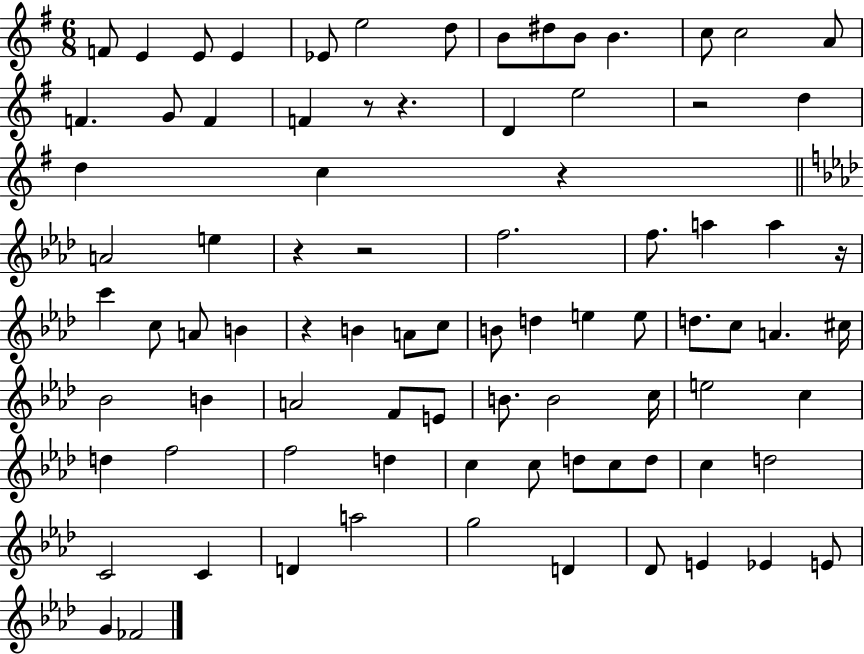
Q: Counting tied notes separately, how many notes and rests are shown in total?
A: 85